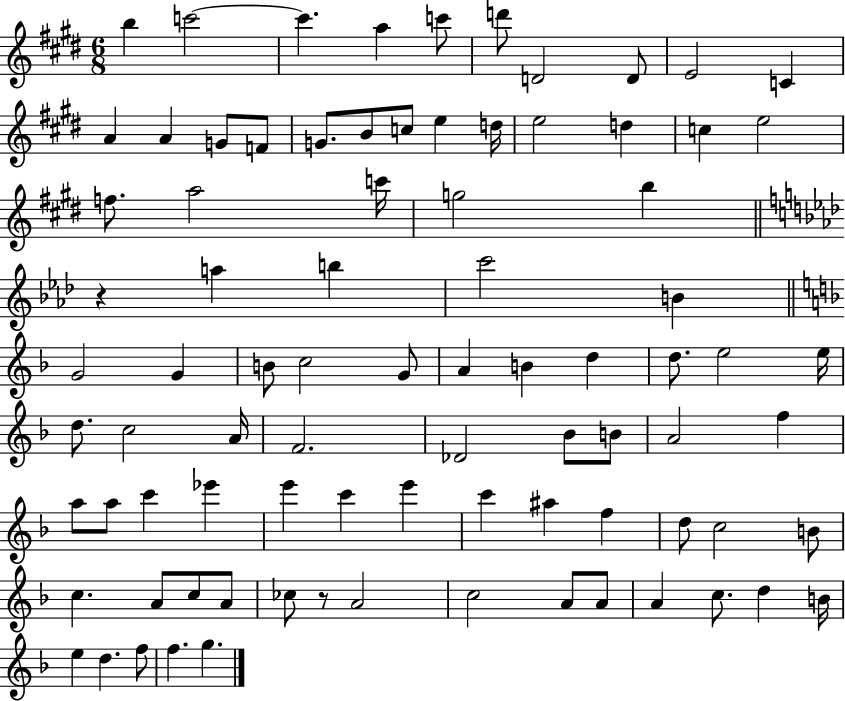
{
  \clef treble
  \numericTimeSignature
  \time 6/8
  \key e \major
  b''4 c'''2~ | c'''4. a''4 c'''8 | d'''8 d'2 d'8 | e'2 c'4 | \break a'4 a'4 g'8 f'8 | g'8. b'8 c''8 e''4 d''16 | e''2 d''4 | c''4 e''2 | \break f''8. a''2 c'''16 | g''2 b''4 | \bar "||" \break \key f \minor r4 a''4 b''4 | c'''2 b'4 | \bar "||" \break \key f \major g'2 g'4 | b'8 c''2 g'8 | a'4 b'4 d''4 | d''8. e''2 e''16 | \break d''8. c''2 a'16 | f'2. | des'2 bes'8 b'8 | a'2 f''4 | \break a''8 a''8 c'''4 ees'''4 | e'''4 c'''4 e'''4 | c'''4 ais''4 f''4 | d''8 c''2 b'8 | \break c''4. a'8 c''8 a'8 | ces''8 r8 a'2 | c''2 a'8 a'8 | a'4 c''8. d''4 b'16 | \break e''4 d''4. f''8 | f''4. g''4. | \bar "|."
}